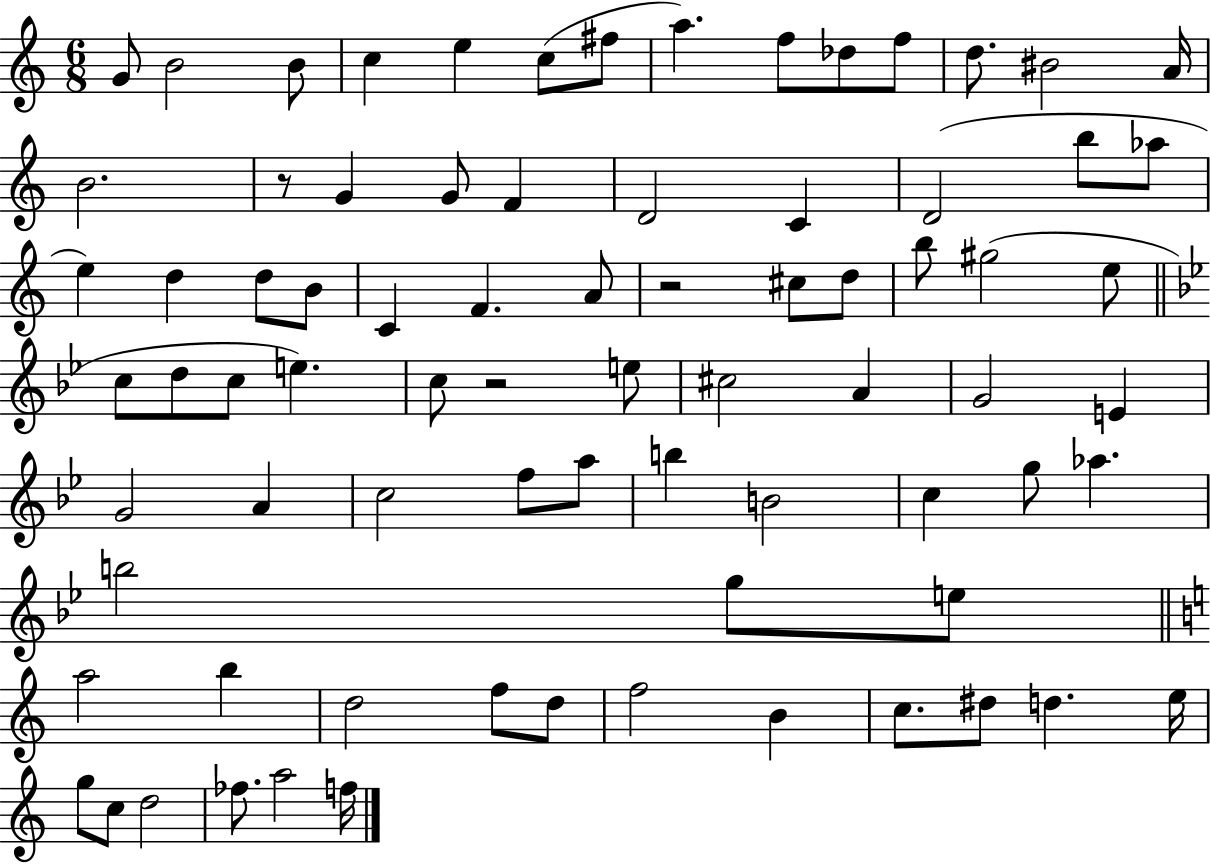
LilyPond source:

{
  \clef treble
  \numericTimeSignature
  \time 6/8
  \key c \major
  g'8 b'2 b'8 | c''4 e''4 c''8( fis''8 | a''4.) f''8 des''8 f''8 | d''8. bis'2 a'16 | \break b'2. | r8 g'4 g'8 f'4 | d'2 c'4 | d'2( b''8 aes''8 | \break e''4) d''4 d''8 b'8 | c'4 f'4. a'8 | r2 cis''8 d''8 | b''8 gis''2( e''8 | \break \bar "||" \break \key bes \major c''8 d''8 c''8 e''4.) | c''8 r2 e''8 | cis''2 a'4 | g'2 e'4 | \break g'2 a'4 | c''2 f''8 a''8 | b''4 b'2 | c''4 g''8 aes''4. | \break b''2 g''8 e''8 | \bar "||" \break \key c \major a''2 b''4 | d''2 f''8 d''8 | f''2 b'4 | c''8. dis''8 d''4. e''16 | \break g''8 c''8 d''2 | fes''8. a''2 f''16 | \bar "|."
}